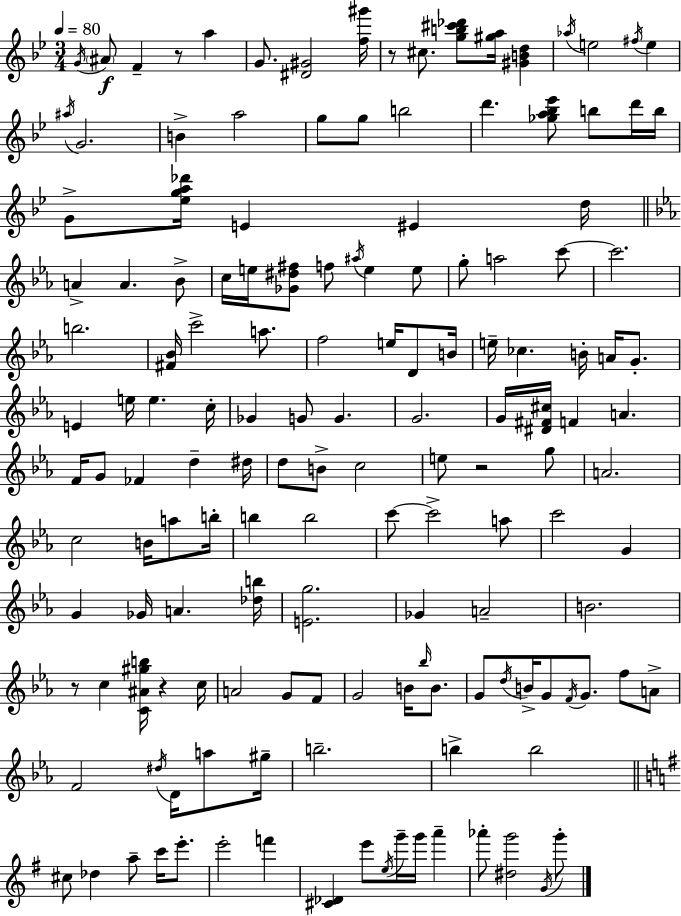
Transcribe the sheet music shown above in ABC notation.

X:1
T:
M:3/4
L:1/8
Q:1/4=80
K:Gm
{/G/2} !f!^A !tenuto!F2 z =a2 | G3/2 [^D^G]4 [f^g']/2 | z ^c3/2 [g=b^c'_d'] [^ga]/2 [^G=B=d]2 | {/_a/2} =e4 {/^f/2} =e2 |
{/^a/2} G6 | !accent!=B2 a4 | g g =b4 | d'3 [_gabe'] =b d'/2 =b/2 |
!accent!G [ega_d']/2 =E2 ^E2 =d/2 ||
K:Eb
!accent!=A2 =A3 !accent!B | c/2 =e/2 [_G^d^f] =f {/^a/2} =e2 =e | .g =a4 c'- | c'6 |
=b6 | [^FB]/2 !accent!c'4 =a3/2 | f4 =e/2 D =B/2 | !tenuto!=e/2 _c3 .=B/2 =A/2 .G3/2 |
=E2 =e/2 =e3 .c/2 | _G2 =G =G3 | G6 | G/2 [^D^F^c]/2 =F2 =A3 |
F/2 G _F2 !tenuto!d2 ^d/2 | d !accent!=B c4 | =e z4 g | =A6 |
c4 =B/2 =a .=b/2 | =b2 =b4 | c'- !accent!c'4 =a | c'4 G2 |
G2 _G/2 =A3 [_d=b]/2 | [=Eg]6 | _G2 !tenuto!=A4 | =B6 |
z c2 [C^A^g=b]/2 z2 c/2 | =A4 G F | G4 =B/2 {_b/2} =B3/2 | G {/d/2} !accent!=B/2 G {/F/2} G3/2 f !accent!=A |
F4 {/^d/2} =D/2 =a !tenuto!^g/2 | !tenuto!=b6 | !accent!=b2 =b4 ||
K:G
^c _d2 !tenuto!a =c'/2 .e'3/2 | .e'4 =f'2 | [^C_D]2 e' {/e/2} !tenuto!g'/2 g'/2 !tenuto!a'2 | ._a' [^dg']4 {/G/2} .g' |]